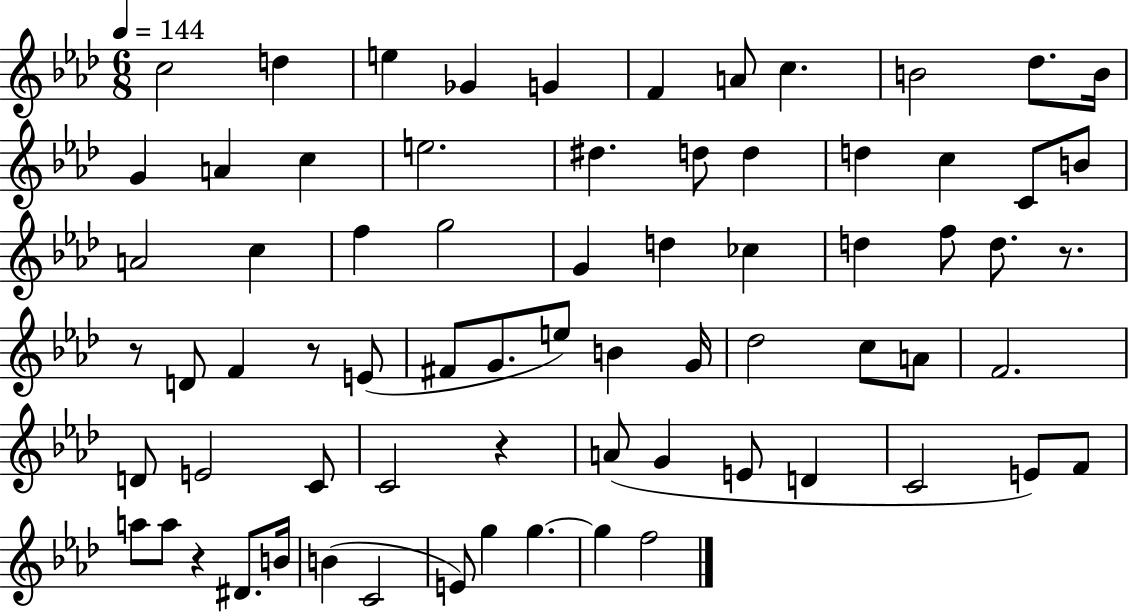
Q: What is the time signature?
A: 6/8